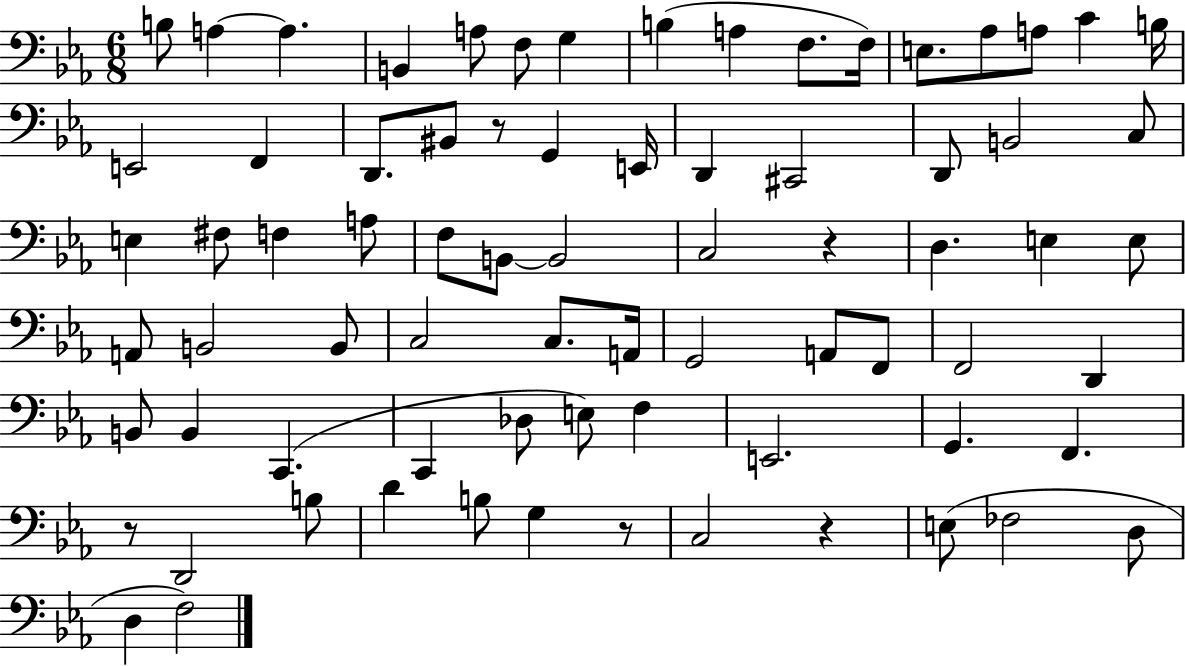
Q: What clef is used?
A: bass